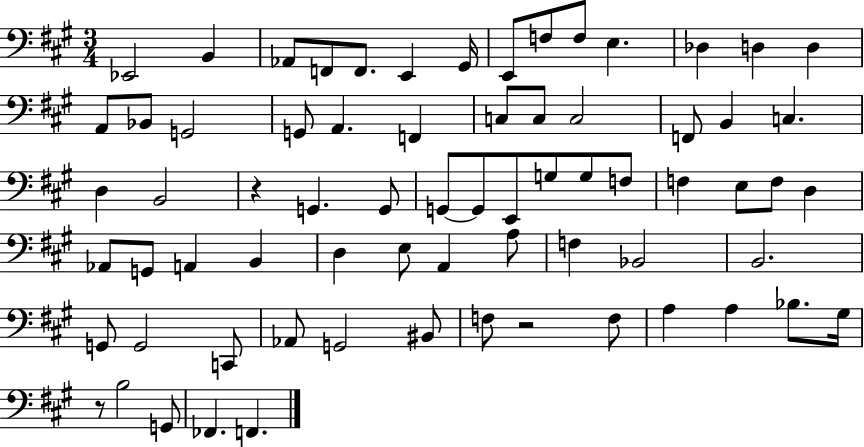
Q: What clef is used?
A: bass